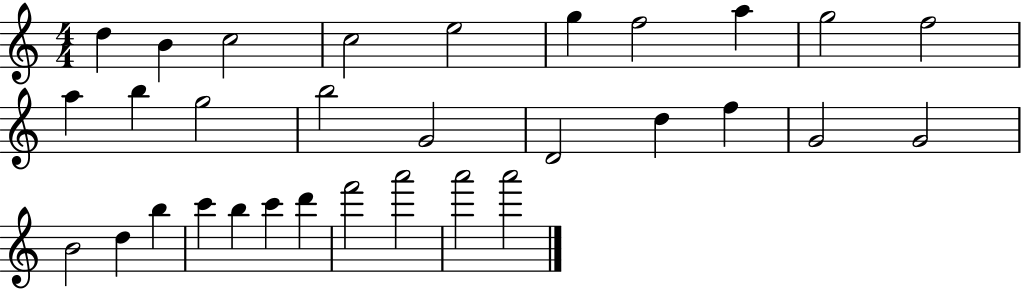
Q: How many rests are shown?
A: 0